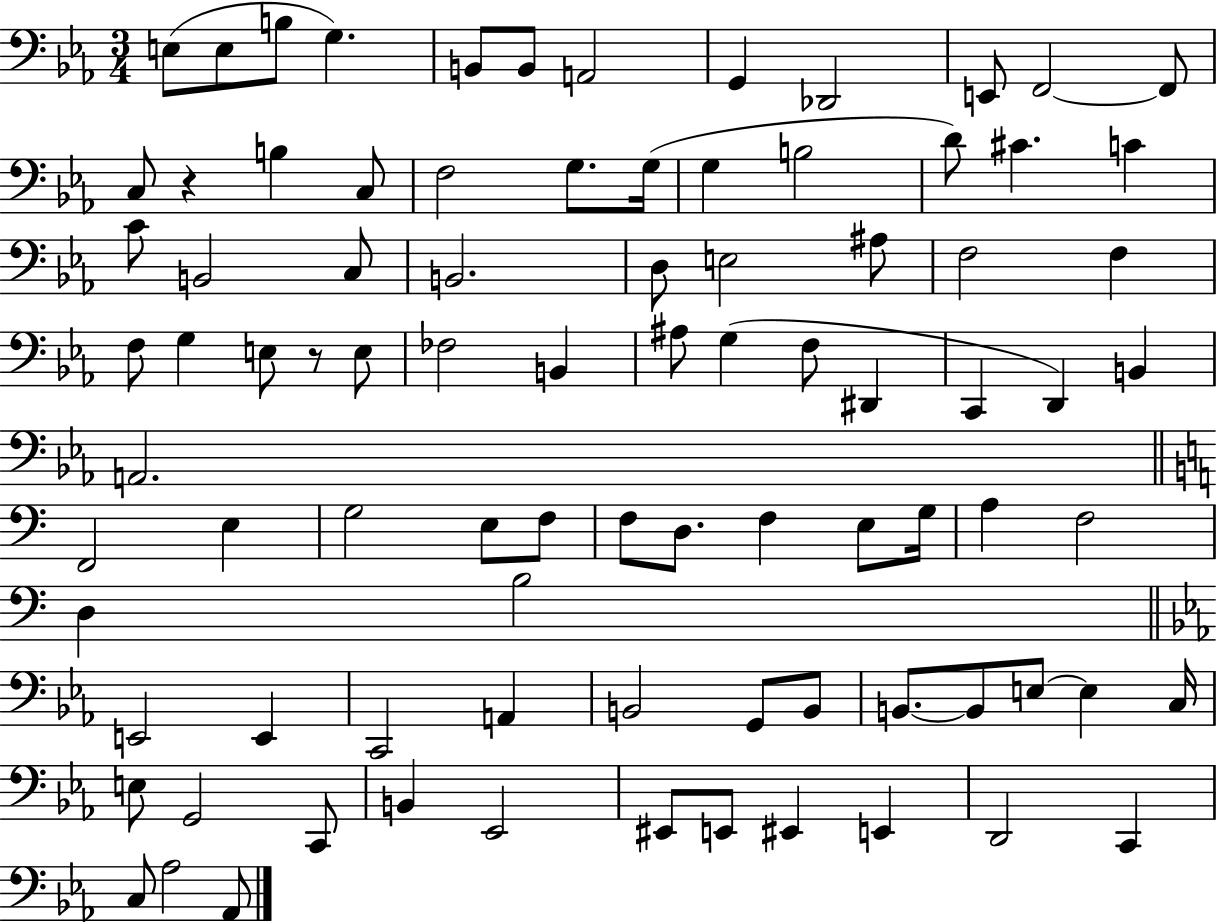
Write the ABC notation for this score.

X:1
T:
M:3/4
L:1/8
K:Eb clef=bass
(=E, =E, =B, G,3) | =B,, =B,, =A,,4 | G,,2 _D,,4 | =E,, F,,4- F,, |
C, z2 =B,2 C, | F,4 G,3/2 (G,/2 | G,2 =B,4 | D) ^C3 =C2 |
C =B,,4 C, | =B,,6 | D, =E,4 ^A, | F,4 F,2 |
F, G,2 =E, z =E, | _F,4 =B,,2 | ^A, (G,2 F, ^D,,2 | C,,2 D,,2) =B,,2 |
=A,,6 ||
K:Am clef=bass
F,,4 E,2 | G,4 E, F, | F, D,3/2 F,2 E, G,/2 | A,2 F,4 |
D,2 B,4 ||
K:Eb clef=bass
=E,,4 =E,,2 | C,,4 =A,,2 | =B,,4 G,, =B,, | =B,,3/2- =B,, =E,- =E,2 C,/2 |
=E, G,,4 C,, | =B,,2 E,,4 | ^E,, =E,, ^E,,2 =E,,2 | D,,4 C,,2 |
C, A,4 A,, |]